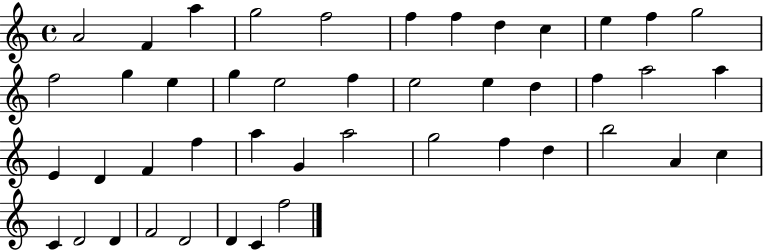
A4/h F4/q A5/q G5/h F5/h F5/q F5/q D5/q C5/q E5/q F5/q G5/h F5/h G5/q E5/q G5/q E5/h F5/q E5/h E5/q D5/q F5/q A5/h A5/q E4/q D4/q F4/q F5/q A5/q G4/q A5/h G5/h F5/q D5/q B5/h A4/q C5/q C4/q D4/h D4/q F4/h D4/h D4/q C4/q F5/h